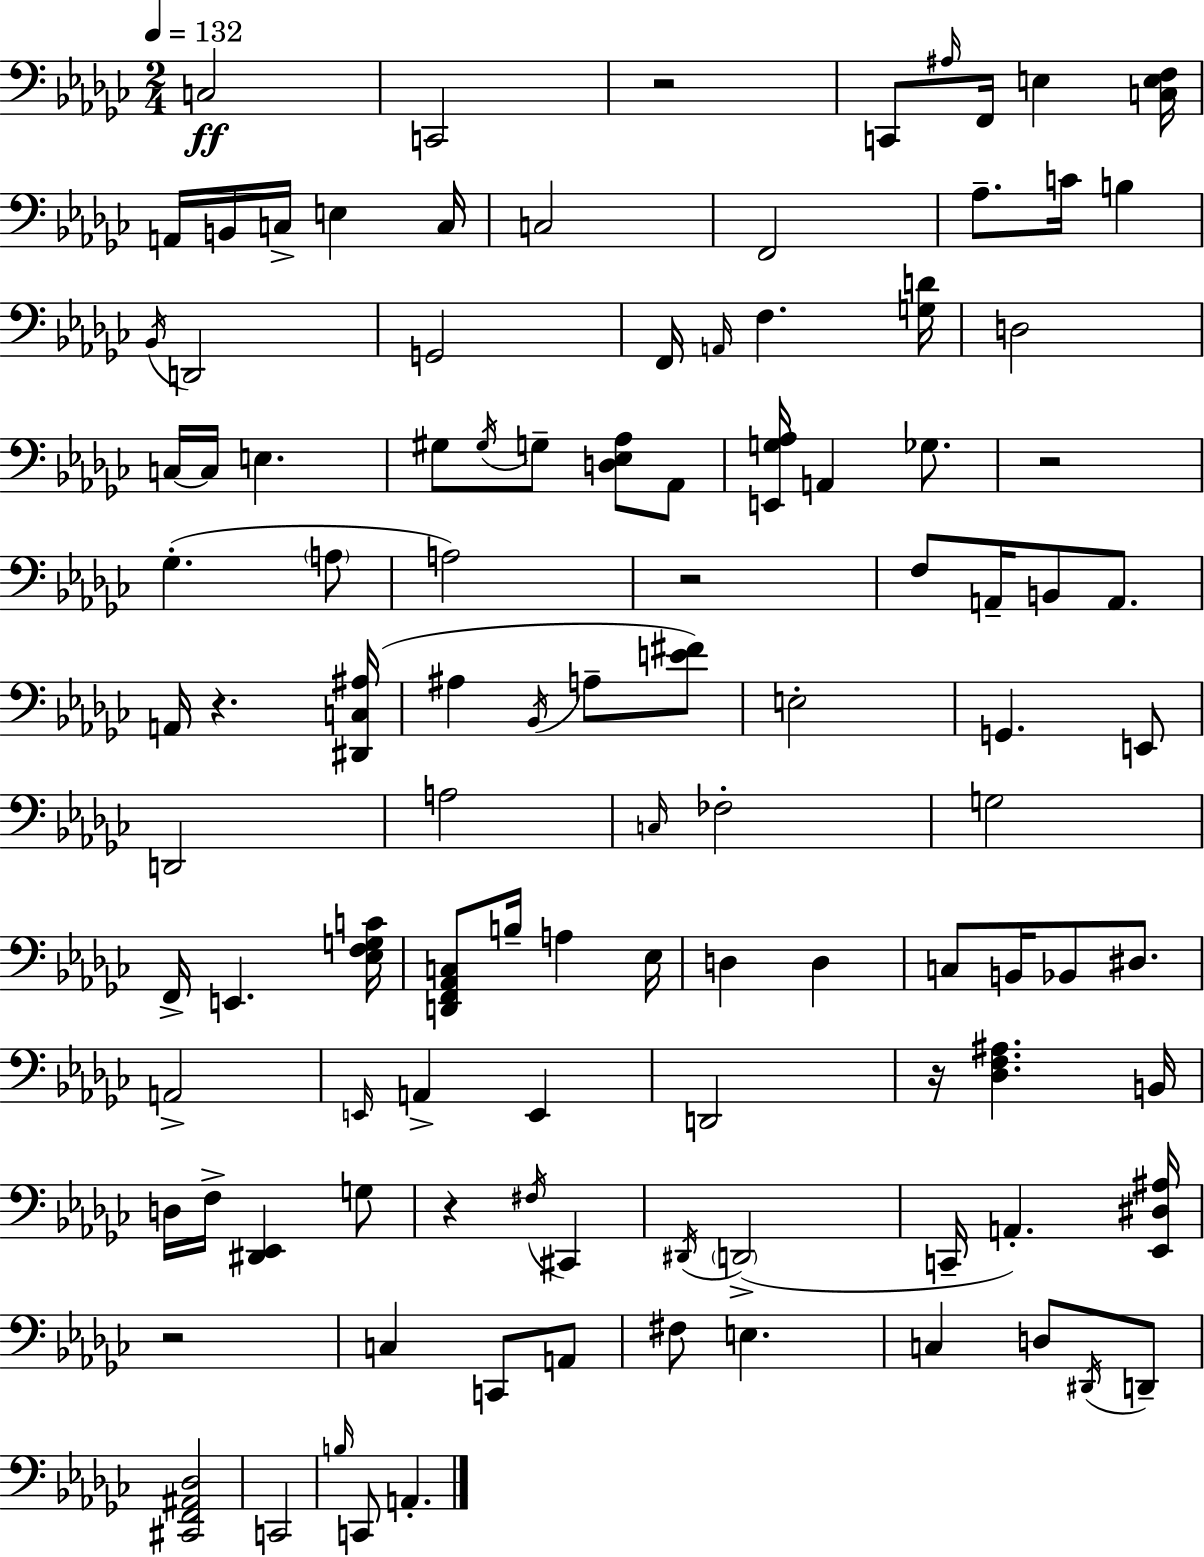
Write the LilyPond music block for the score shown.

{
  \clef bass
  \numericTimeSignature
  \time 2/4
  \key ees \minor
  \tempo 4 = 132
  c2\ff | c,2 | r2 | c,8 \grace { ais16 } f,16 e4 <c e f>16 | \break a,16 b,16 c16-> e4 c16 | c2 | f,2 | aes8.-- c'16 b4 | \break \acciaccatura { bes,16 } d,2 | g,2 | f,16 \grace { a,16 } f4. <g d'>16 | d2 | \break c16~ c16 e4. | gis8 \acciaccatura { gis16 } g8-- <d ees aes>8 aes,8 | <e, g aes>16 a,4 ges8. | r2 | \break ges4.-.( \parenthesize a8 | a2) | r2 | f8 a,16-- b,8 a,8. | \break a,16 r4. <dis, c ais>16( | ais4 \acciaccatura { bes,16 } a8-- <e' fis'>8) | e2-. | g,4. e,8 | \break d,2 | a2 | \grace { c16 } fes2-. | g2 | \break f,16-> e,4. <ees f g c'>16 | <d, f, aes, c>8 b16-- a4 ees16 | d4 d4 | c8 b,16 bes,8 dis8. | \break a,2-> | \grace { e,16 } a,4-> e,4 | d,2 | r16 <des f ais>4. b,16 | \break d16 f16-> <dis, ees,>4 g8 | r4 \acciaccatura { fis16 } cis,4 | \acciaccatura { dis,16 } \parenthesize d,2->( | c,16-- a,4.-.) <ees, dis ais>16 | \break r2 | c4 c,8 a,8 | fis8 e4. | c4 d8 \acciaccatura { dis,16 } d,8-- | \break <cis, f, ais, des>2 | c,2 | \grace { b16 } c,8 a,4.-. | \bar "|."
}